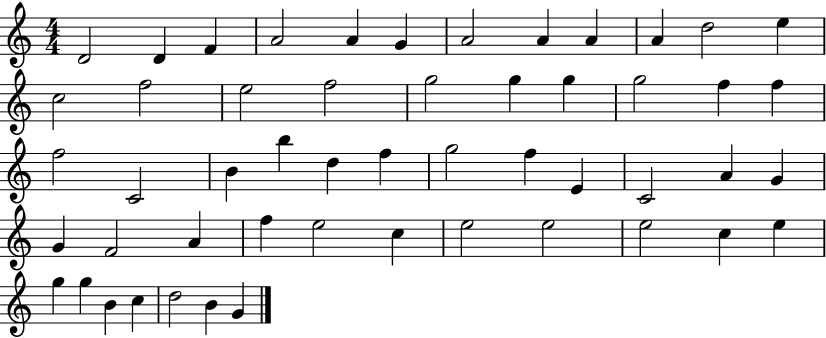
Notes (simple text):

D4/h D4/q F4/q A4/h A4/q G4/q A4/h A4/q A4/q A4/q D5/h E5/q C5/h F5/h E5/h F5/h G5/h G5/q G5/q G5/h F5/q F5/q F5/h C4/h B4/q B5/q D5/q F5/q G5/h F5/q E4/q C4/h A4/q G4/q G4/q F4/h A4/q F5/q E5/h C5/q E5/h E5/h E5/h C5/q E5/q G5/q G5/q B4/q C5/q D5/h B4/q G4/q